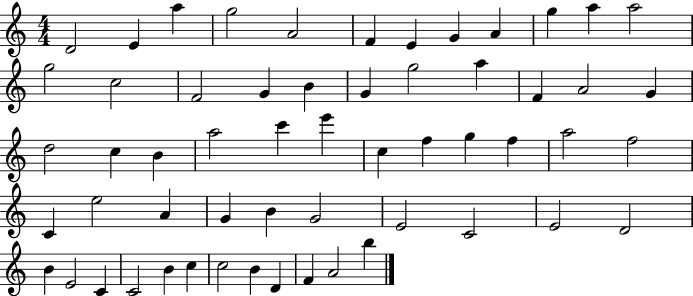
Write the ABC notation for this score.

X:1
T:
M:4/4
L:1/8
K:C
D4 E2 a2 | g4 A4 | F2 E2 G2 A2 | g2 a2 a4 |
g4 c4 | F4 G2 B2 | G2 g4 a2 | F2 A4 G2 |
d4 c2 B2 | a4 c'2 e'2 | c2 f2 g2 f2 | a4 f4 |
C2 e4 A2 | G2 B2 G4 | E4 C4 | E4 D4 |
B2 E4 C2 | C4 B2 c2 | c4 B2 D2 | F2 A4 b2 |]